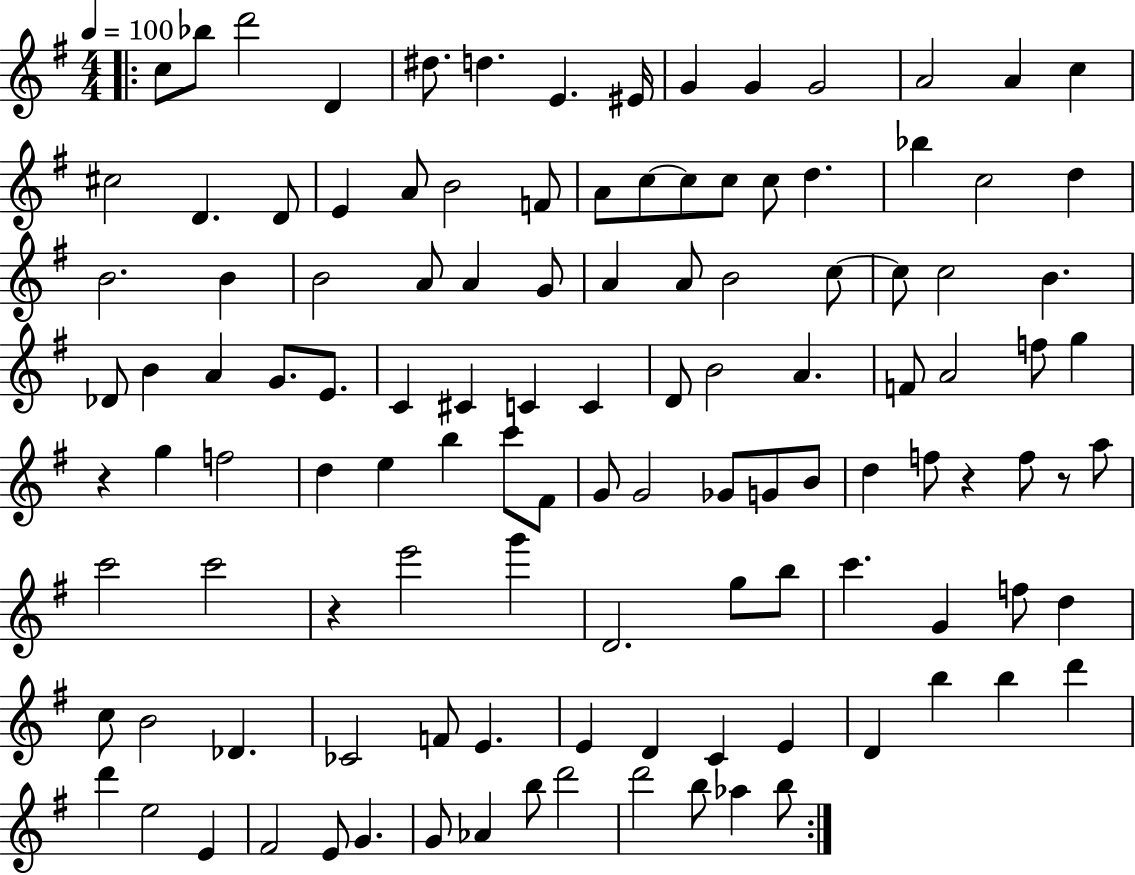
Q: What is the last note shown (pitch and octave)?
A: B5